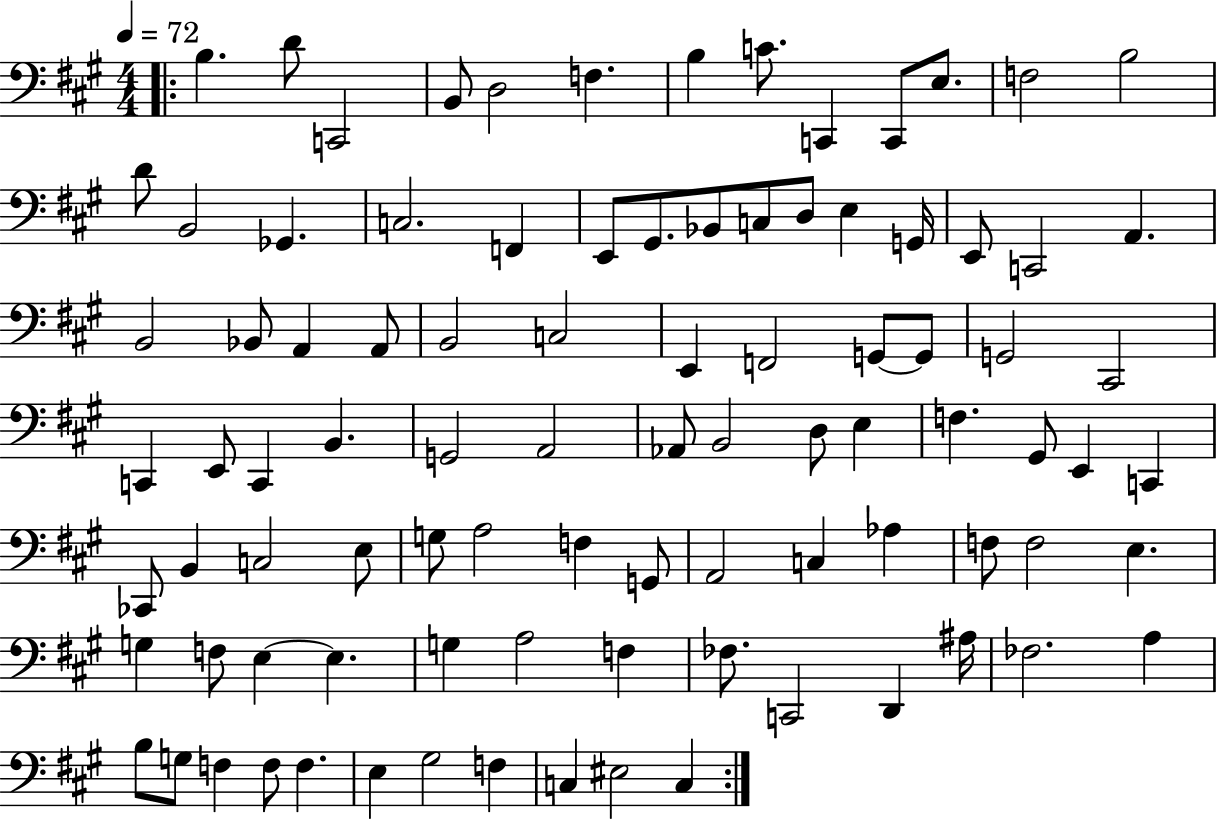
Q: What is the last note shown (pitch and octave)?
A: C3